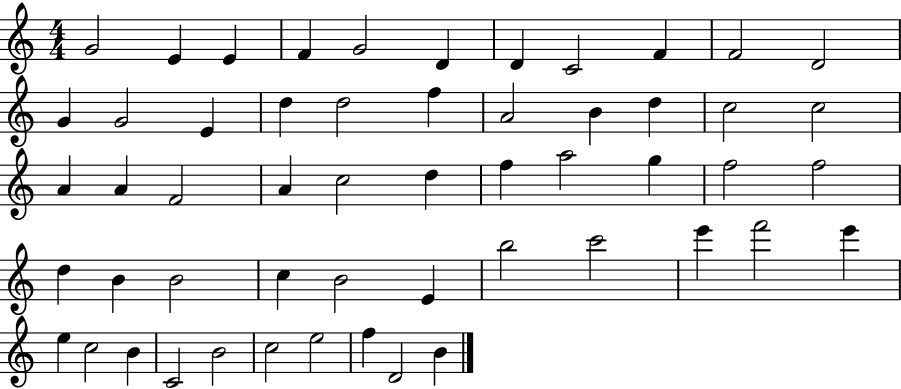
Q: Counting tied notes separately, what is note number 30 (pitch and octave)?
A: A5